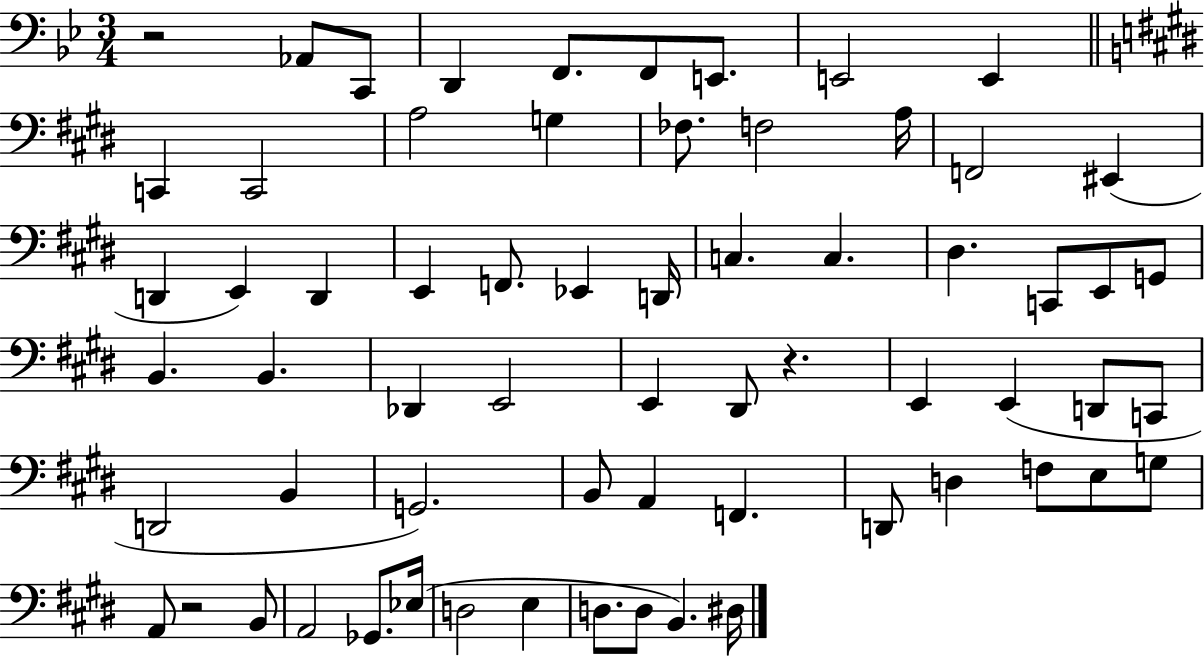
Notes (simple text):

R/h Ab2/e C2/e D2/q F2/e. F2/e E2/e. E2/h E2/q C2/q C2/h A3/h G3/q Fb3/e. F3/h A3/s F2/h E#2/q D2/q E2/q D2/q E2/q F2/e. Eb2/q D2/s C3/q. C3/q. D#3/q. C2/e E2/e G2/e B2/q. B2/q. Db2/q E2/h E2/q D#2/e R/q. E2/q E2/q D2/e C2/e D2/h B2/q G2/h. B2/e A2/q F2/q. D2/e D3/q F3/e E3/e G3/e A2/e R/h B2/e A2/h Gb2/e. Eb3/s D3/h E3/q D3/e. D3/e B2/q. D#3/s